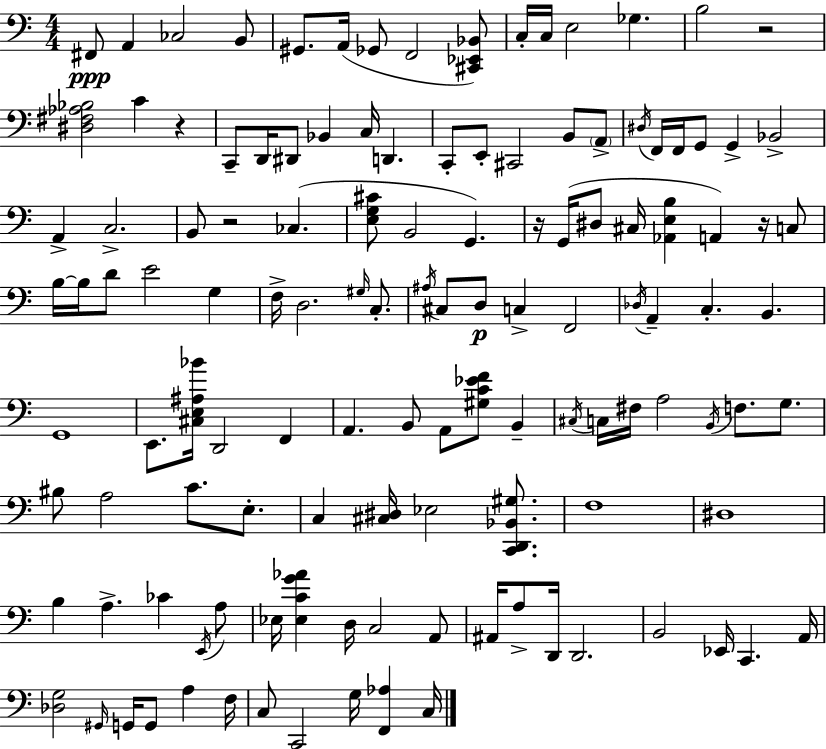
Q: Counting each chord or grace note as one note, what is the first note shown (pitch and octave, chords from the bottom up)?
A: F#2